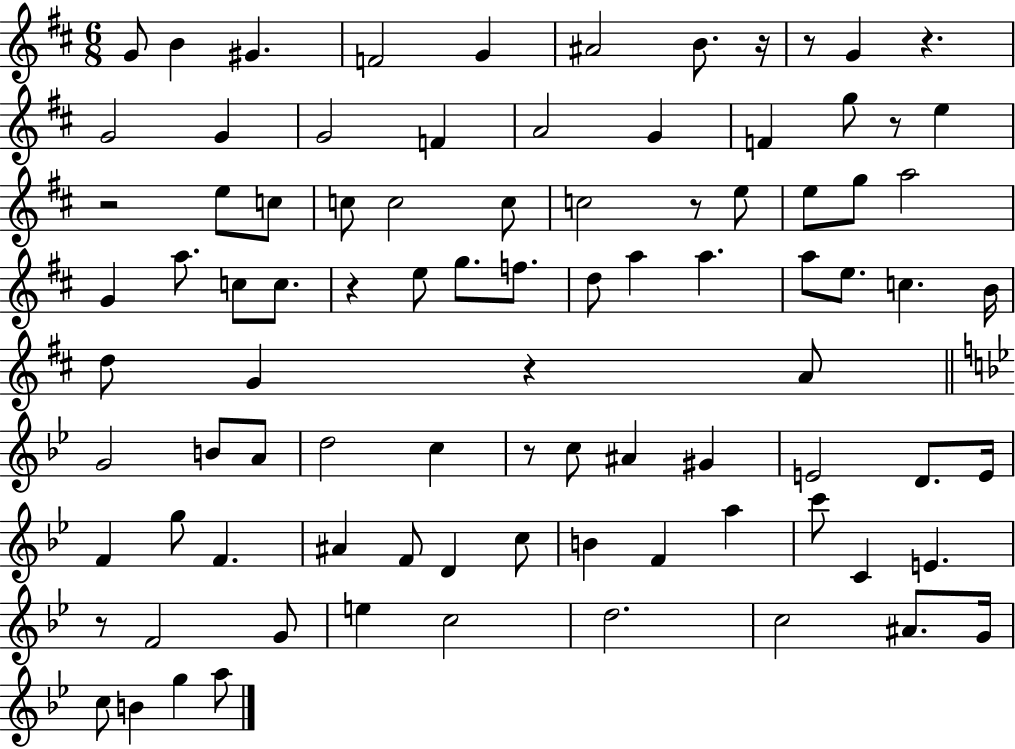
G4/e B4/q G#4/q. F4/h G4/q A#4/h B4/e. R/s R/e G4/q R/q. G4/h G4/q G4/h F4/q A4/h G4/q F4/q G5/e R/e E5/q R/h E5/e C5/e C5/e C5/h C5/e C5/h R/e E5/e E5/e G5/e A5/h G4/q A5/e. C5/e C5/e. R/q E5/e G5/e. F5/e. D5/e A5/q A5/q. A5/e E5/e. C5/q. B4/s D5/e G4/q R/q A4/e G4/h B4/e A4/e D5/h C5/q R/e C5/e A#4/q G#4/q E4/h D4/e. E4/s F4/q G5/e F4/q. A#4/q F4/e D4/q C5/e B4/q F4/q A5/q C6/e C4/q E4/q. R/e F4/h G4/e E5/q C5/h D5/h. C5/h A#4/e. G4/s C5/e B4/q G5/q A5/e